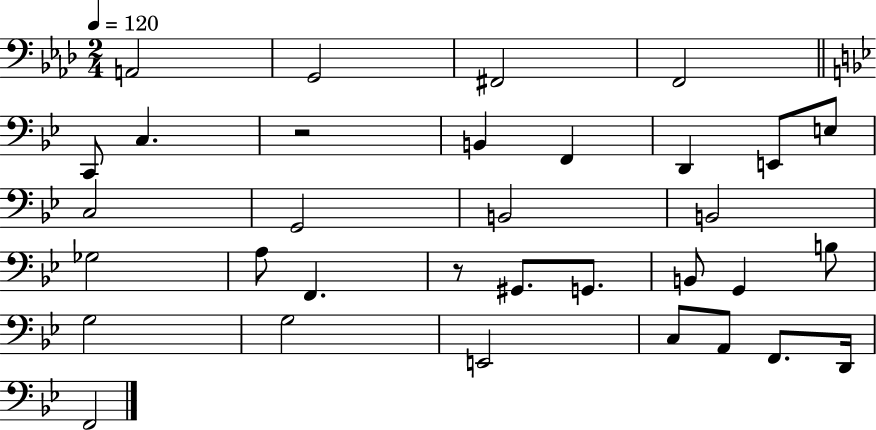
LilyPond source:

{
  \clef bass
  \numericTimeSignature
  \time 2/4
  \key aes \major
  \tempo 4 = 120
  a,2 | g,2 | fis,2 | f,2 | \break \bar "||" \break \key bes \major c,8 c4. | r2 | b,4 f,4 | d,4 e,8 e8 | \break c2 | g,2 | b,2 | b,2 | \break ges2 | a8 f,4. | r8 gis,8. g,8. | b,8 g,4 b8 | \break g2 | g2 | e,2 | c8 a,8 f,8. d,16 | \break f,2 | \bar "|."
}